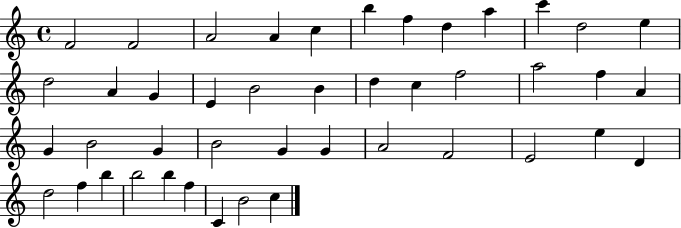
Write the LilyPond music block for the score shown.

{
  \clef treble
  \time 4/4
  \defaultTimeSignature
  \key c \major
  f'2 f'2 | a'2 a'4 c''4 | b''4 f''4 d''4 a''4 | c'''4 d''2 e''4 | \break d''2 a'4 g'4 | e'4 b'2 b'4 | d''4 c''4 f''2 | a''2 f''4 a'4 | \break g'4 b'2 g'4 | b'2 g'4 g'4 | a'2 f'2 | e'2 e''4 d'4 | \break d''2 f''4 b''4 | b''2 b''4 f''4 | c'4 b'2 c''4 | \bar "|."
}